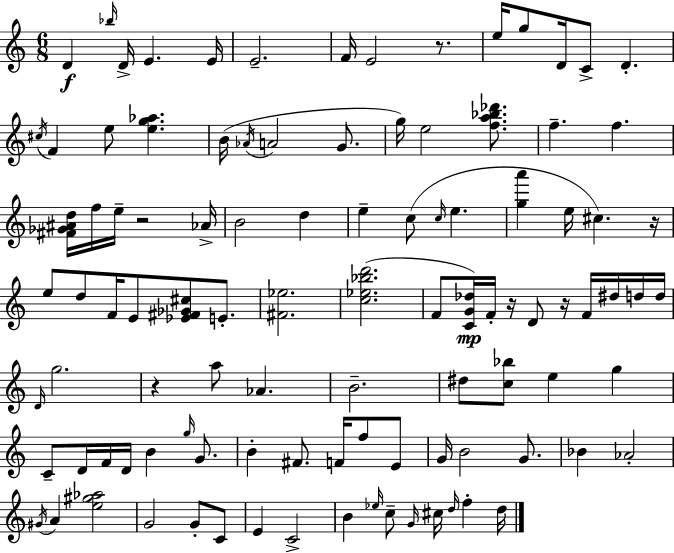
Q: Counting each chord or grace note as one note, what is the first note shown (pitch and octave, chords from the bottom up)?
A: D4